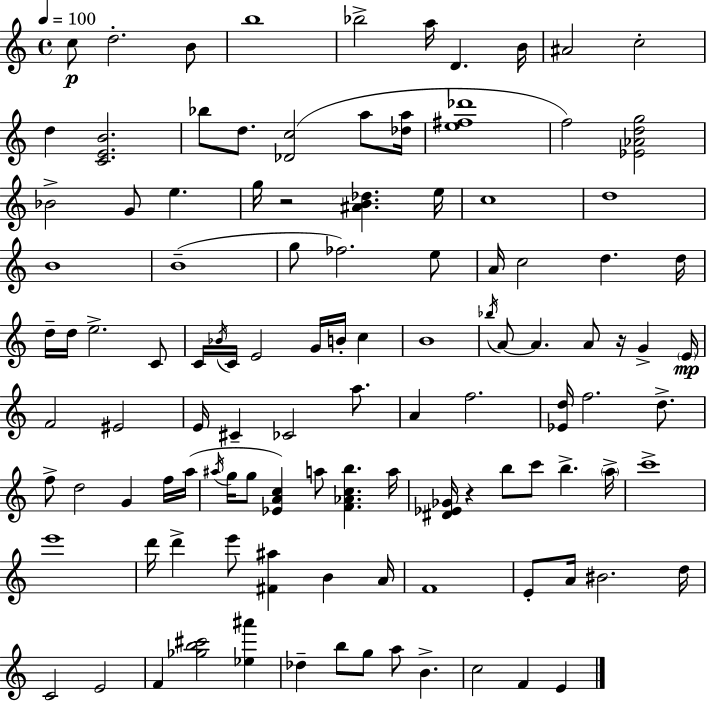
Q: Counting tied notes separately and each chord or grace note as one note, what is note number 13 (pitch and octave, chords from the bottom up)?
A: Bb5